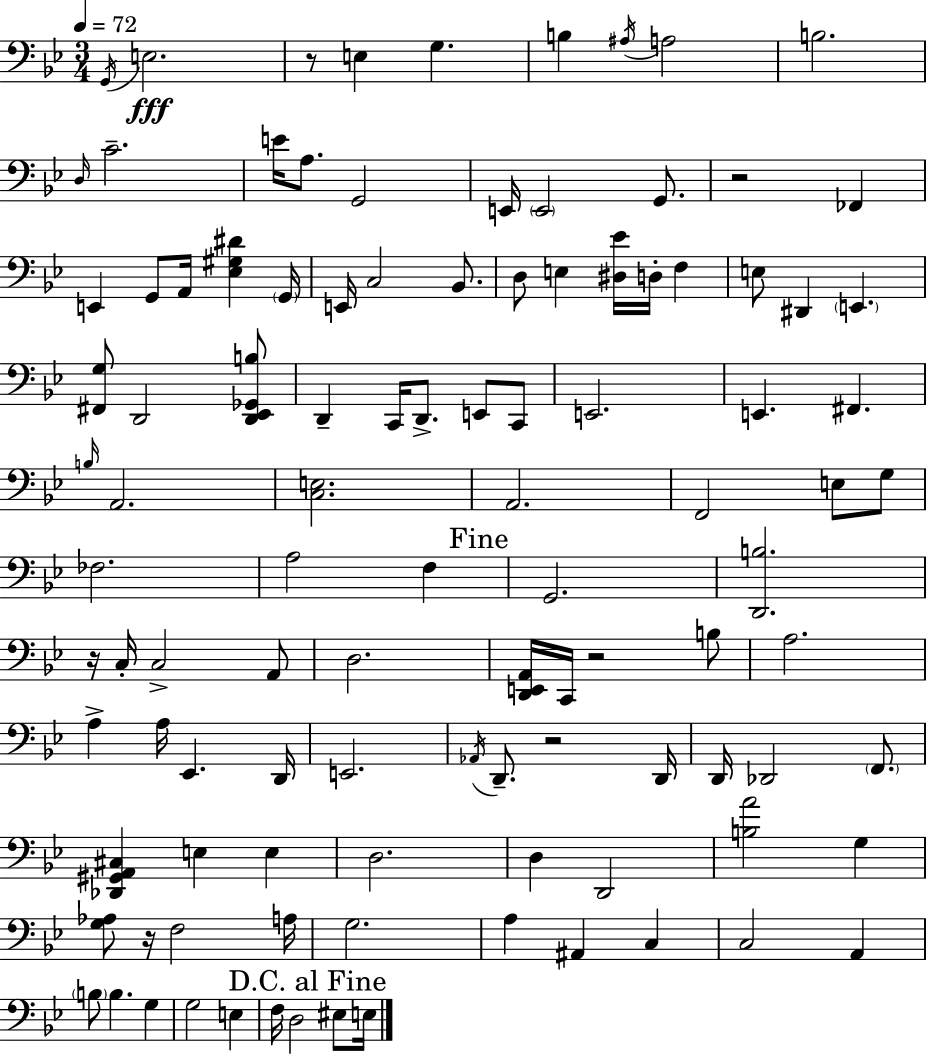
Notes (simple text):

{G2/s} E3/h. R/e E3/q G3/q. B3/q {A#3/s} A3/h B3/h. {D3/s} C4/h. E4/s A3/e. G2/h E2/s E2/h G2/e. R/h Fb2/q E2/q G2/e A2/s [Eb3,G#3,D#4]/q G2/s E2/s C3/h Bb2/e. D3/e E3/q [D#3,Eb4]/s D3/s F3/q E3/e D#2/q E2/q. [F#2,G3]/e D2/h [D2,Eb2,Gb2,B3]/e D2/q C2/s D2/e. E2/e C2/e E2/h. E2/q. F#2/q. {B3/s} A2/h. [C3,E3]/h. A2/h. F2/h E3/e G3/e Fb3/h. A3/h F3/q G2/h. [D2,B3]/h. R/s C3/s C3/h A2/e D3/h. [D2,E2,A2]/s C2/s R/h B3/e A3/h. A3/q A3/s Eb2/q. D2/s E2/h. {Ab2/s} D2/e. R/h D2/s D2/s Db2/h F2/e. [Db2,G#2,A2,C#3]/q E3/q E3/q D3/h. D3/q D2/h [B3,A4]/h G3/q [G3,Ab3]/e R/s F3/h A3/s G3/h. A3/q A#2/q C3/q C3/h A2/q B3/e B3/q. G3/q G3/h E3/q F3/s D3/h E#3/e E3/s